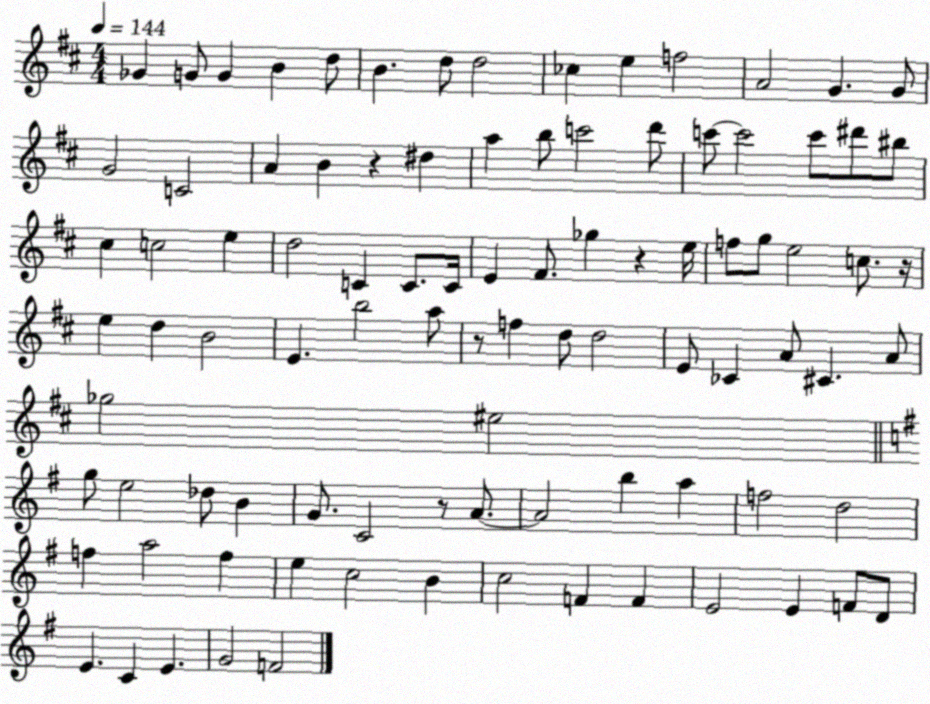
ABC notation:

X:1
T:
M:4/4
L:1/8
Q:1/4=144
K:D
_G2 =G =G2 B2 d | B3 d d4 | _c2 e2 =f4 | A4 G3 G |
G4 =C4 | A2 B2 z2 ^d2 | a2 b =c'4 d' | =c'- =c'4 =c' ^d' ^b |
c2 =c4 e2 | d4 =C2 =C3/2 =C/2 | E2 F3/2 _g2 z2 e/2 | =f g e4 =c3/2 z/2 |
e2 d2 B4 | E3 b4 a | z =f2 d d4 | E _C2 A ^C3 A |
_g4 ^e4 ||
K:G
g e4 _d B2 | G3/2 C4 z A3/2- | A4 b2 a2 | =f4 d4 |
=f2 a4 =f2 | e2 c4 B2 | c4 =F2 =F2 | E4 E2 =F D |
E3 C2 E3 | G4 =F4 |]